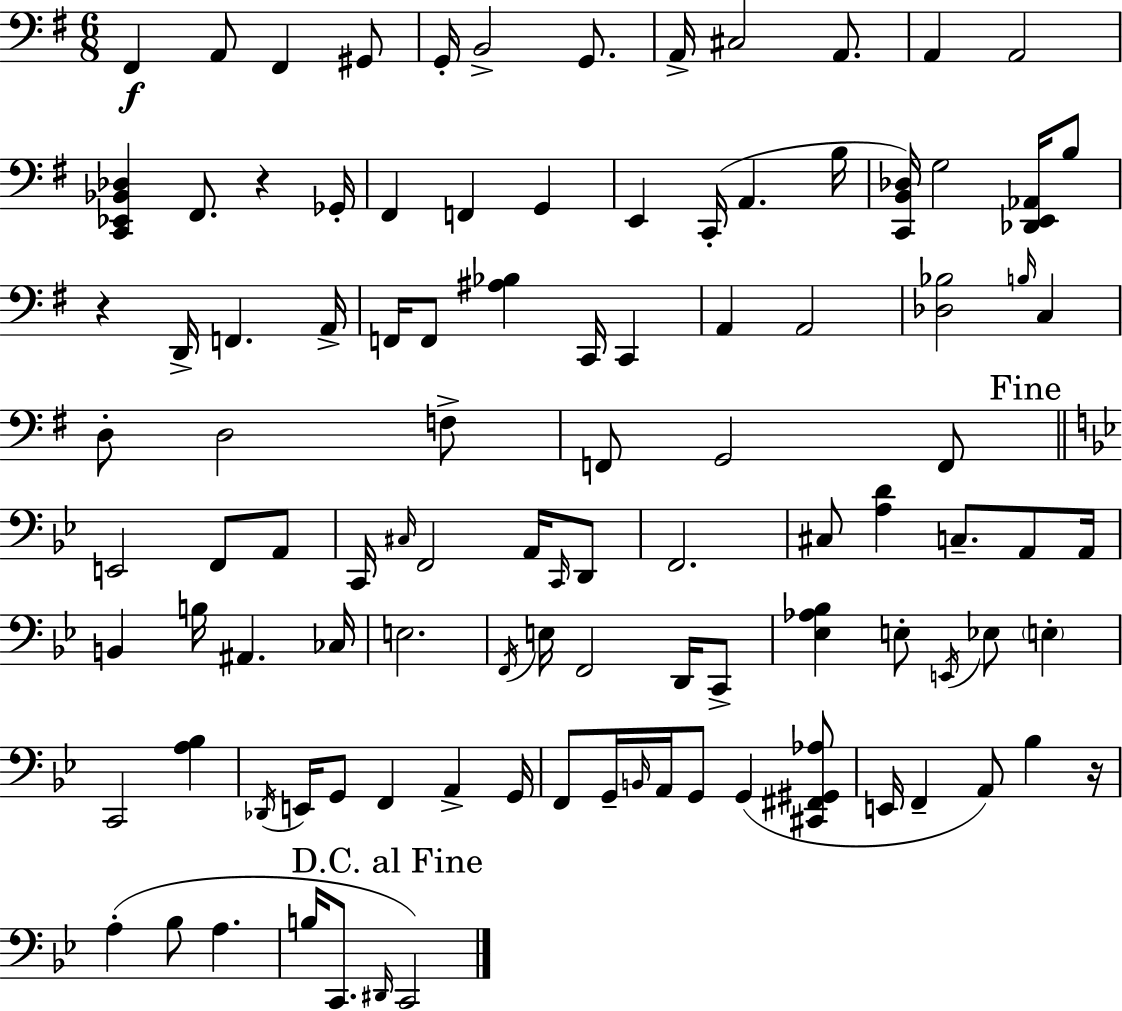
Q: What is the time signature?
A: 6/8